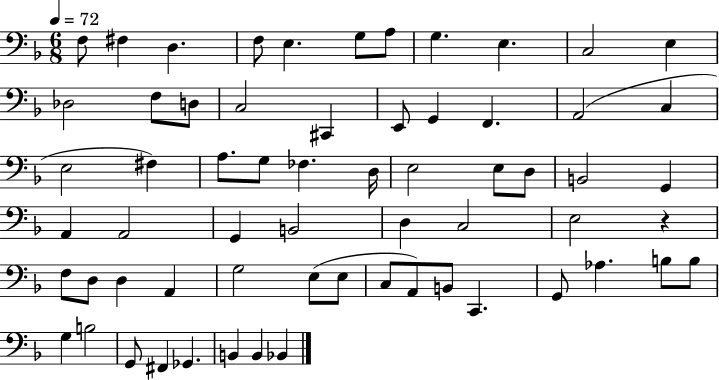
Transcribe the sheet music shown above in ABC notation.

X:1
T:
M:6/8
L:1/8
Q:1/4=72
K:F clef=bass
F, ^F,2 D,3 | F, E,3 G, A, | G,3 E,3 | C,4 E,2 |
_D,4 F, =D, | C,4 ^C,,2 | E,, G,,2 F,,3 | (A,,4 C,2 |
E,4 ^F,2) | A,3/2 G, _F,3 D,/2 | E,4 E, D, | =B,,4 G,,2 |
A,,2 A,,4 | G,,2 =B,,4 | D,2 C,4 | E,4 z2 |
F, D, D,2 A,,2 | G,4 (E, E, | C, A,,) =B,, C,,3 | G,, _A,3 =B, =B, |
G,2 =B,4 | G,, ^F,,2 _G,,3 | =B,,2 =B,,2 _B,,2 |]